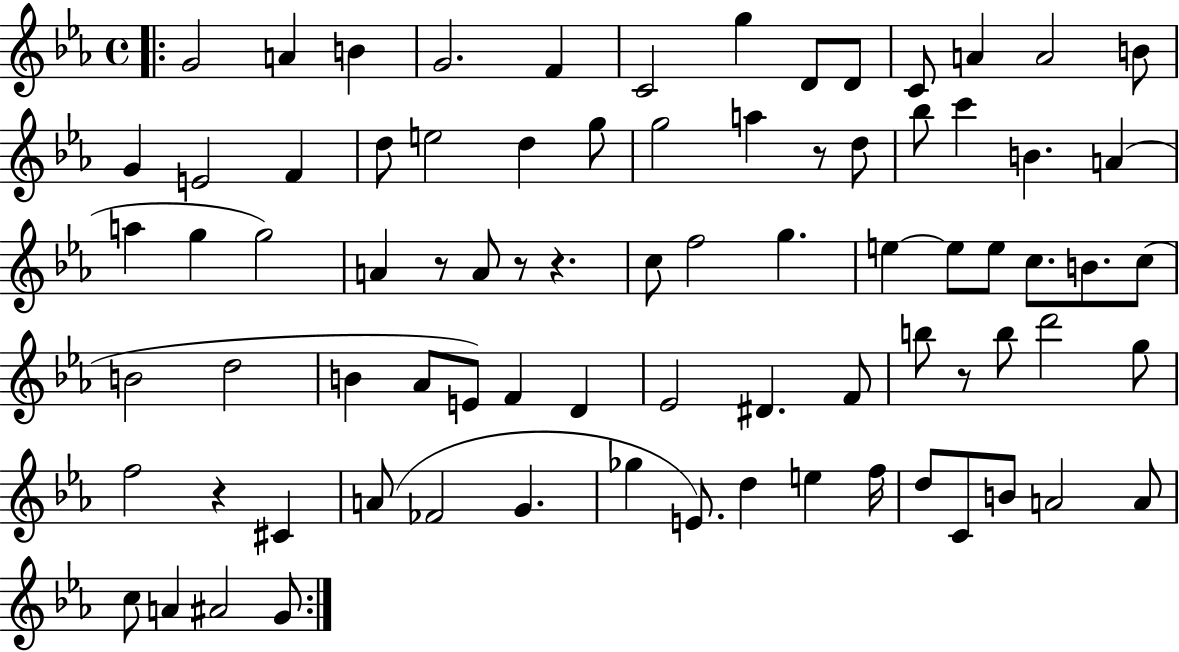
X:1
T:
M:C
L:1/8
K:Eb
|: G4 =A2 =B2 | G6 F2 | C4 g2 D D | C =A2 =A4 =B |
G2 =E4 F2 | d =e4 d2 g | g4 =a2 z d | b c'2 =B3 (=A2 |
=a2 g2 g4) | =A2 z =A z z3 | c f4 g3 | =e2- =e =e c3/2 =B3/2 (c |
=B4 d4 | =B2 A =E) F2 D2 | E4 ^D3 F | =b z =b d'4 g |
f4 z2 ^C2 | (=A _F4 G3 | _g2 =E3/2) d2 =e2 f/2 | d C =B =A4 =A |
c =A2 ^A4 G :|